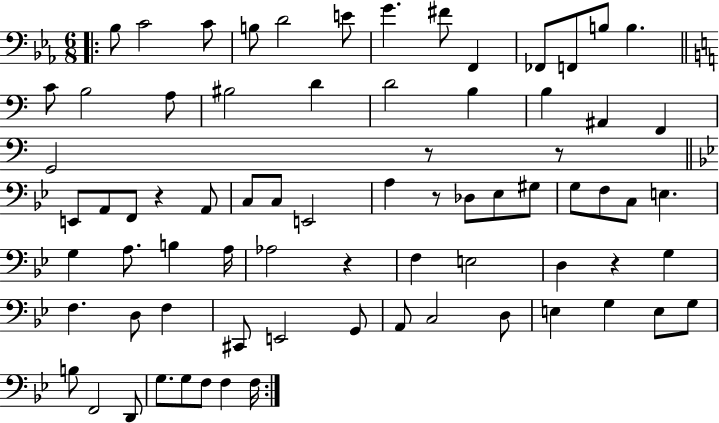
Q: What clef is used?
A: bass